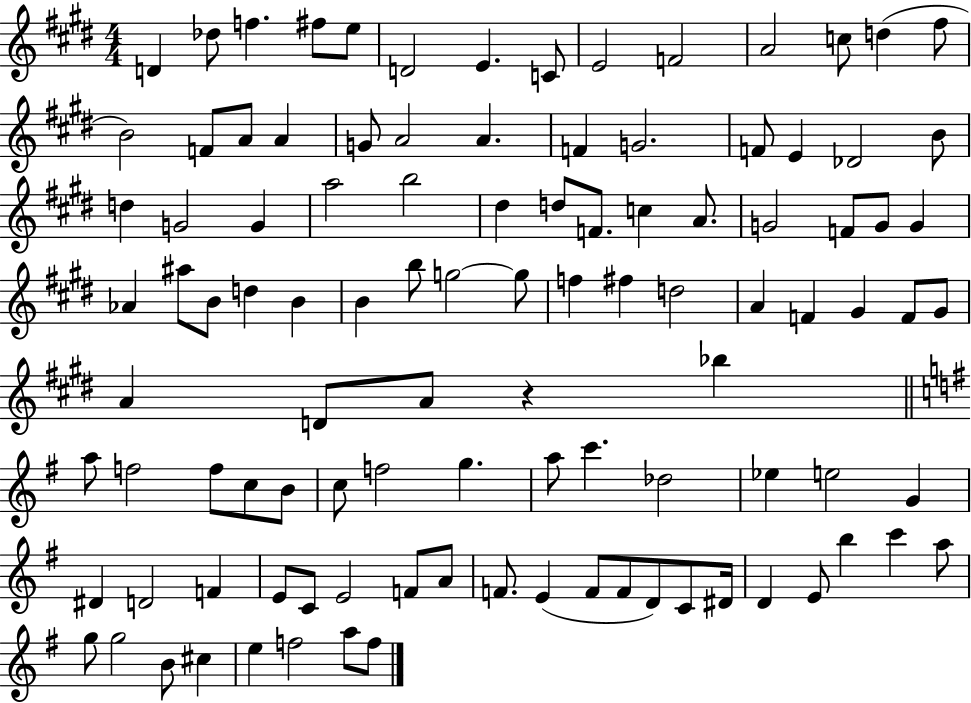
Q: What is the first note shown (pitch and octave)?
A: D4